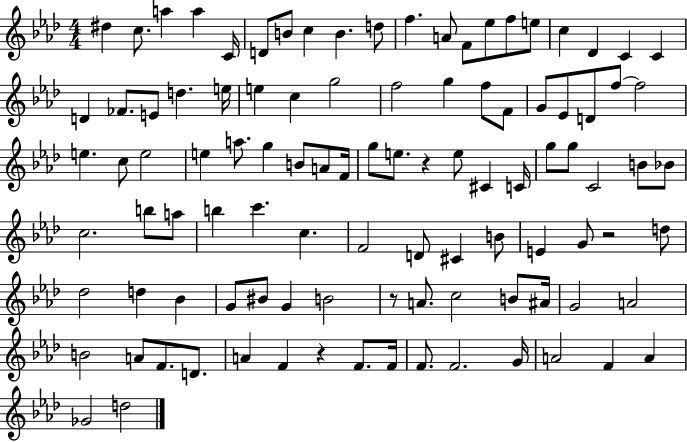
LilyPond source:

{
  \clef treble
  \numericTimeSignature
  \time 4/4
  \key aes \major
  dis''4 c''8. a''4 a''4 c'16 | d'8 b'8 c''4 b'4. d''8 | f''4. a'8 f'8 ees''8 f''8 e''8 | c''4 des'4 c'4 c'4 | \break d'4 fes'8. e'8 d''4. e''16 | e''4 c''4 g''2 | f''2 g''4 f''8 f'8 | g'8 ees'8 d'8 f''8~ f''2 | \break e''4. c''8 e''2 | e''4 a''8. g''4 b'8 a'8 f'16 | g''8 e''8. r4 e''8 cis'4 c'16 | g''8 g''8 c'2 b'8 bes'8 | \break c''2. b''8 a''8 | b''4 c'''4. c''4. | f'2 d'8 cis'4 b'8 | e'4 g'8 r2 d''8 | \break des''2 d''4 bes'4 | g'8 bis'8 g'4 b'2 | r8 a'8. c''2 b'8 ais'16 | g'2 a'2 | \break b'2 a'8 f'8. d'8. | a'4 f'4 r4 f'8. f'16 | f'8. f'2. g'16 | a'2 f'4 a'4 | \break ges'2 d''2 | \bar "|."
}